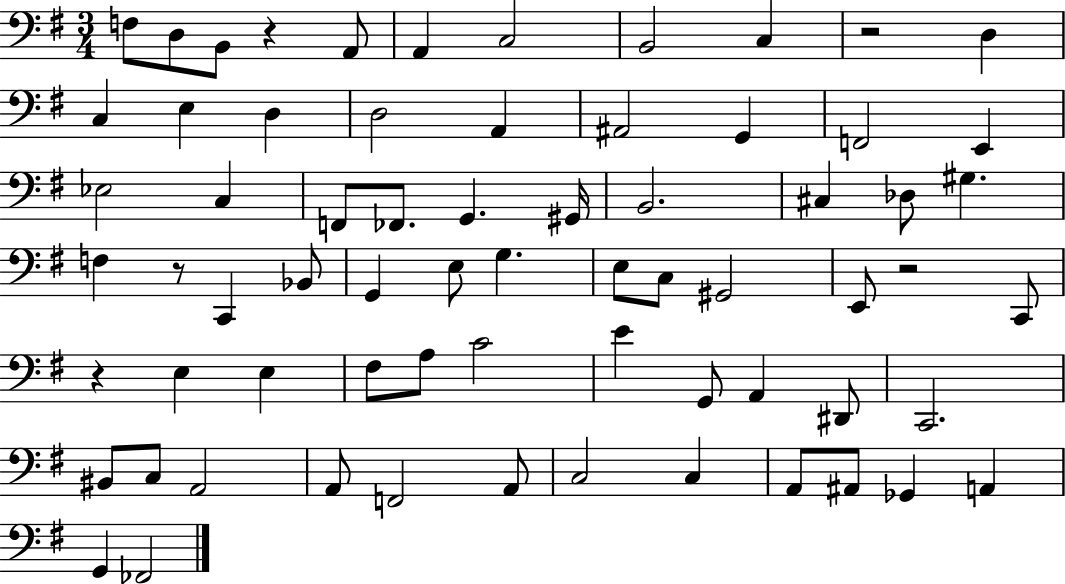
X:1
T:
M:3/4
L:1/8
K:G clef=bass
=F, D, B,, z2 A,, | A,,2 C,4 | B,,4 C,2 | z4 D,2 |
C,2 E,2 D,2 | D,4 A,,2 | ^A,,4 G,,2 | =F,,4 E,,2 |
_E,4 C,2 | =F,, _F,,3/2 G,,3 ^G,,/2 | B,,6 | ^C,2 _D, ^G,3 |
=F,2 z C,,2 _B,, | G,,2 E, G,3 | E, C, ^G,,4 | E,, z4 C,, |
z2 E,2 E,2 | F, A, C4 | E2 G,, A,,2 ^D,, | C,,6 |
^B,, C, A,,4 | A,, =F,,4 A,, | C,4 C,2 | A,, ^A,, _G,,2 =A,,2 |
G,,2 _F,,4 |]